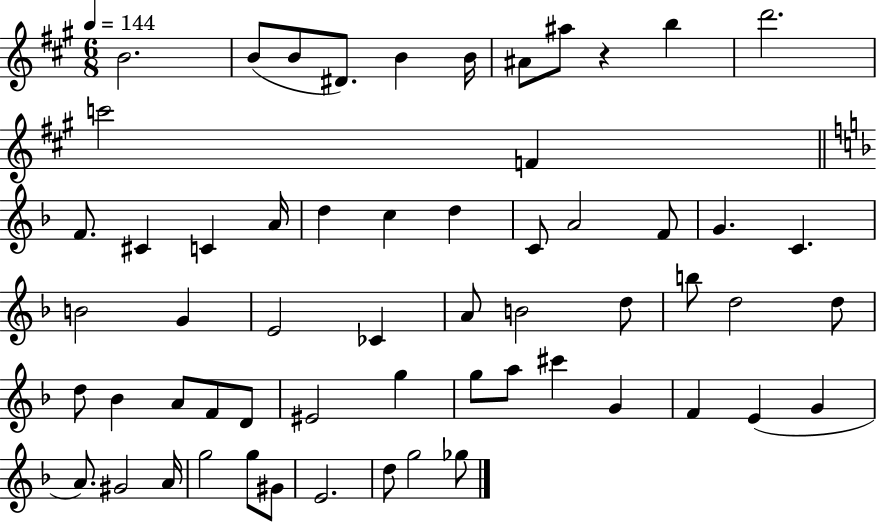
B4/h. B4/e B4/e D#4/e. B4/q B4/s A#4/e A#5/e R/q B5/q D6/h. C6/h F4/q F4/e. C#4/q C4/q A4/s D5/q C5/q D5/q C4/e A4/h F4/e G4/q. C4/q. B4/h G4/q E4/h Cb4/q A4/e B4/h D5/e B5/e D5/h D5/e D5/e Bb4/q A4/e F4/e D4/e E#4/h G5/q G5/e A5/e C#6/q G4/q F4/q E4/q G4/q A4/e. G#4/h A4/s G5/h G5/e G#4/e E4/h. D5/e G5/h Gb5/e